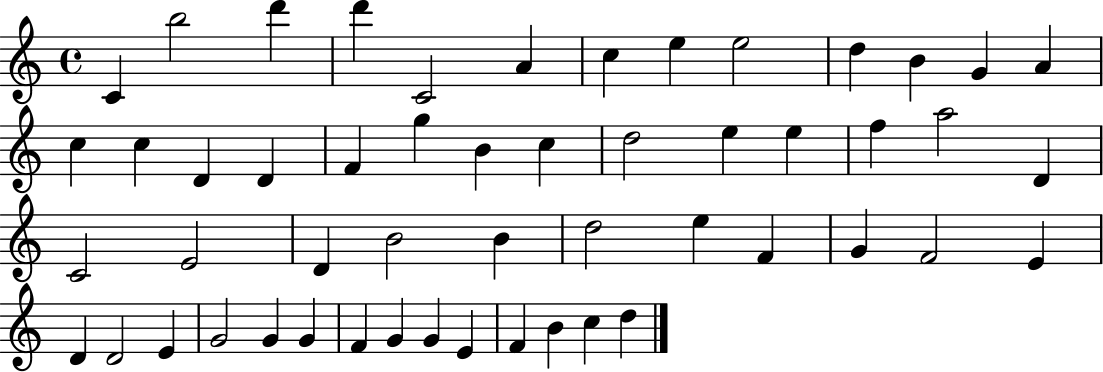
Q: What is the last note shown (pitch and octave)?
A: D5